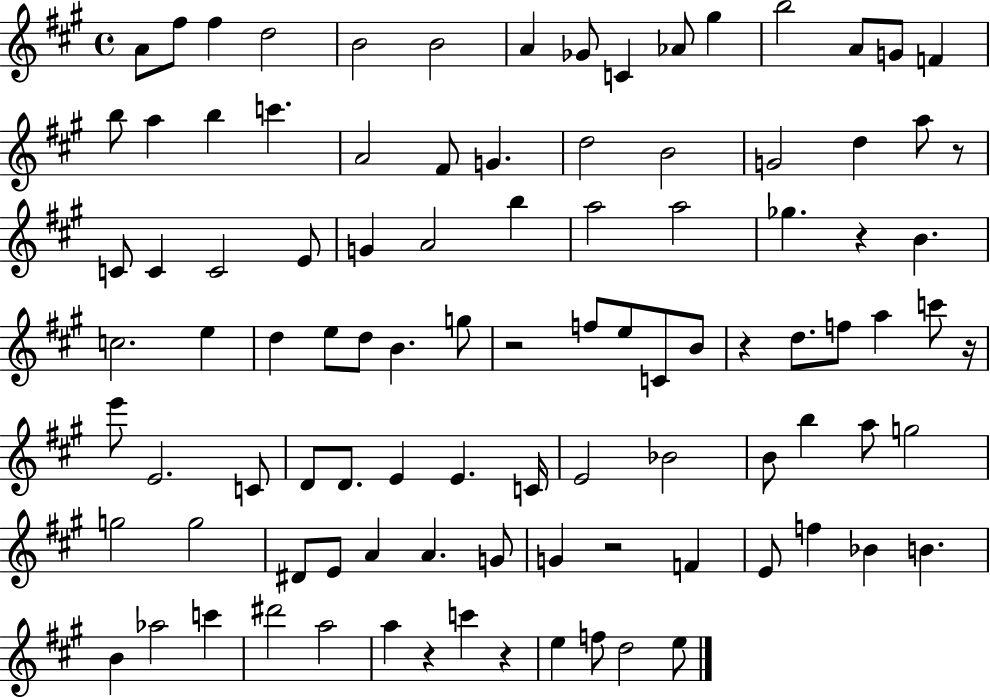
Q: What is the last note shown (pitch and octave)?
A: E5